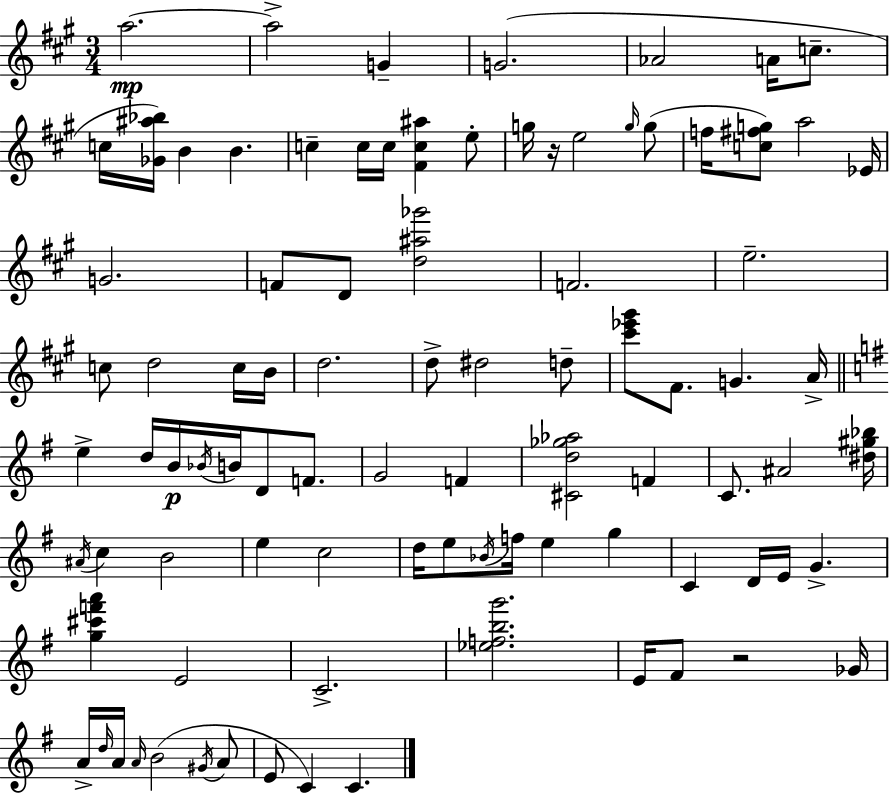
X:1
T:
M:3/4
L:1/8
K:A
!mp!a6- | !accent!a4 !tenuto!=G2 | (=G6 | _A4 =A/2 !tenuto!=c3/2 |
=c/2 [_G^a_b]/2) =B2 =B3 | !tenuto!=c2 =c/2 =c/2 [F=c^a]2 .e | =g/2 z/2 e4 {=g/2} (=g | =f/2 [=c^f=g]) a4 _E/2 |
=G6 | =F D [d^a_g']4 | =F6 | !tenuto!e6 |
=c d4 =c/2 B/2 | d6 | !accent!d ^d4 !tenuto!=d | [c'_e'g'] F3/2 =G3 !accent!A/2 ||
K:Em
!accent!e2 d/2 !p!B/2 {/_B/2} =B/2 D =F3/2 | G4 =F2 | [^Cd_g_a]4 =F2 | C3/2 ^A4 [^d^g_b]/2 |
{/^A/2} c2 B4 | e2 c4 | d/2 e {/_B/2} =f/2 e2 g2 | C2 D/2 E/2 !accent!G3 |
[g^c'=f'a']2 E4 | !accent!C6 | [_e=fbg']6 | E/2 F z4 _G/2 |
!accent!A/2 {d/2} A/2 {A/2} (B4 {/^G/2} A | E C2) C3 |]